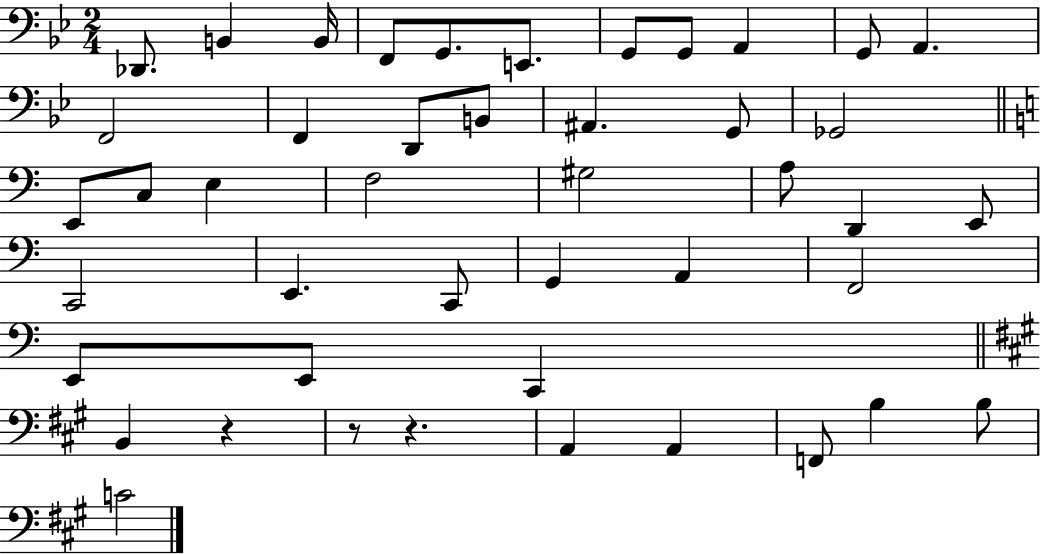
X:1
T:
M:2/4
L:1/8
K:Bb clef=bass
_D,,3/2 =B,,2 =B,,/2 | F,, G,,3/2 =E,,3/2 | G,, G,, A,,2 | G,, A,,3 |
F,,4 | F,,2 D,, =B,, | ^A,,3 G,, | _G,,4 ||
K:Am clef=bass
E,, C, E,2 | F,4 | ^G,4 | A, D,,2 E,, |
C,,4 | E,,3 C,, | G,,2 A,,2 | F,,4 |
E,, E,, C,,2 ||
K:A clef=bass
B,,2 z2 | z z3 | A,,2 A,,2 | =F,, B,2 B, |
=C4 |]